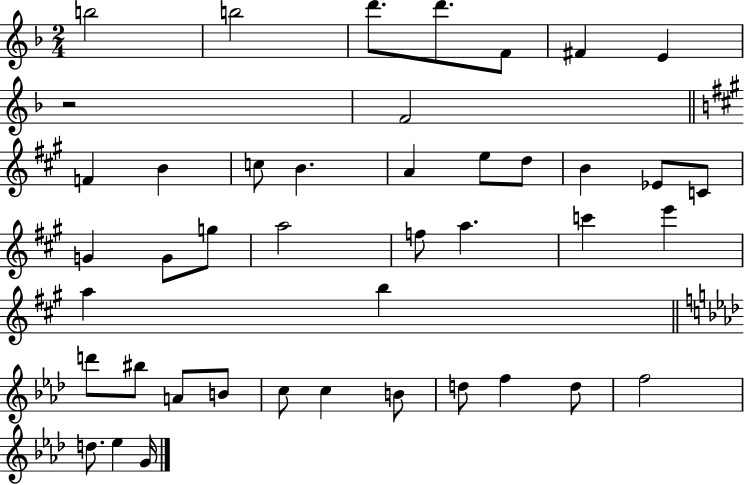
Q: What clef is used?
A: treble